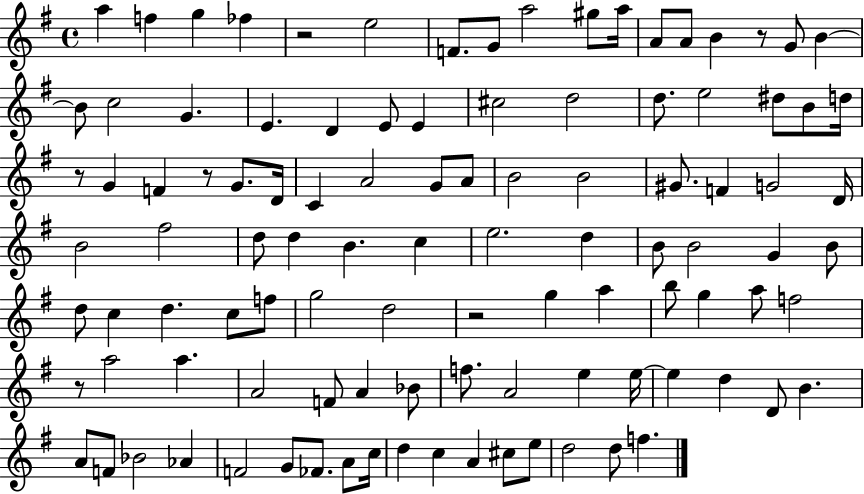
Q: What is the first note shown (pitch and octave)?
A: A5